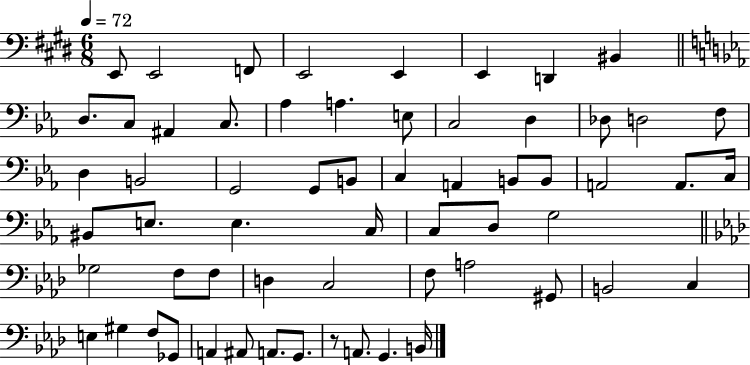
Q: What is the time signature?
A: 6/8